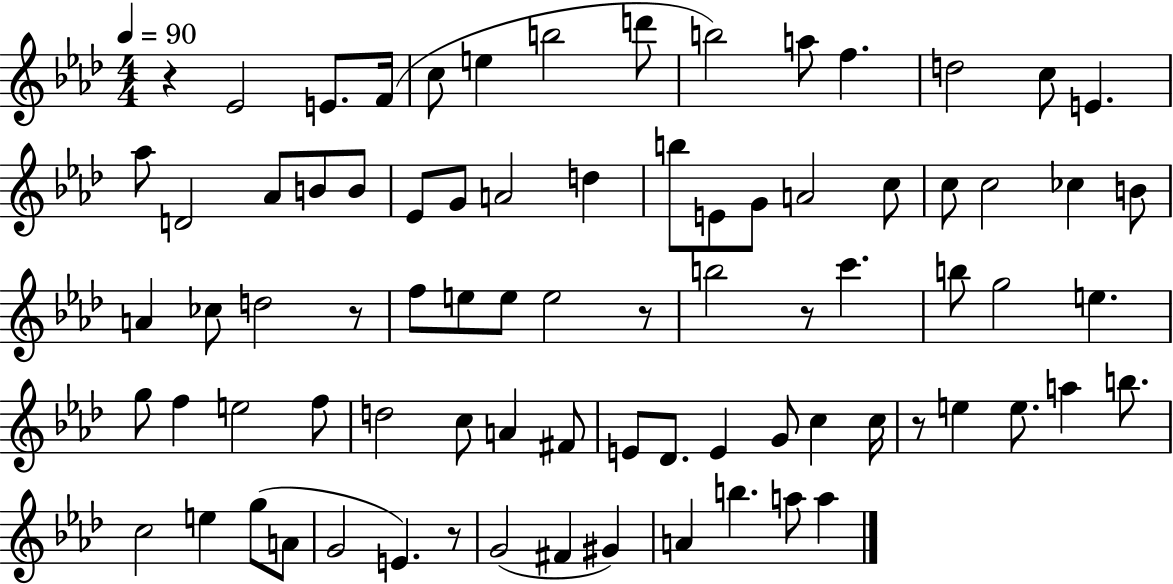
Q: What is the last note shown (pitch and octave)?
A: A5